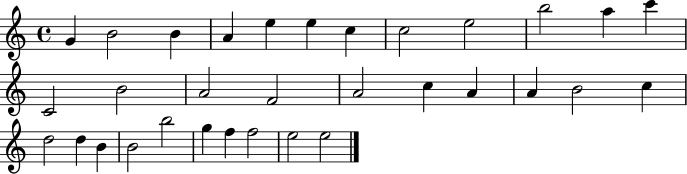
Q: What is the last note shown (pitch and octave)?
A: E5